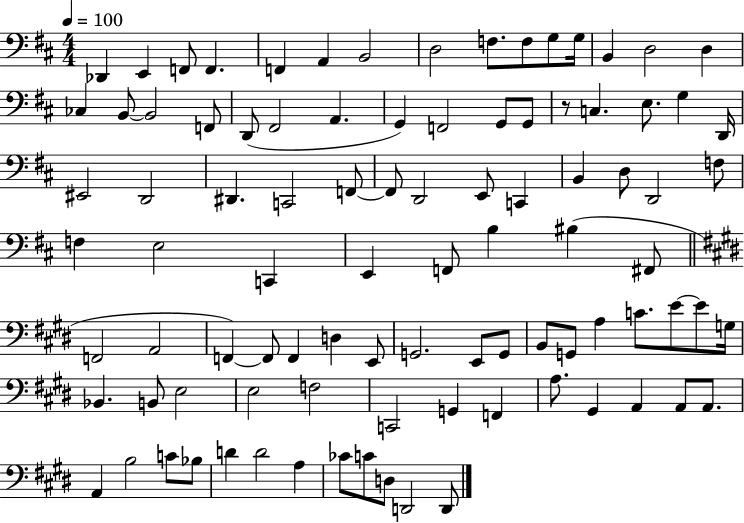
Db2/q E2/q F2/e F2/q. F2/q A2/q B2/h D3/h F3/e. F3/e G3/e G3/s B2/q D3/h D3/q Cb3/q B2/e B2/h F2/e D2/e F#2/h A2/q. G2/q F2/h G2/e G2/e R/e C3/q. E3/e. G3/q D2/s E#2/h D2/h D#2/q. C2/h F2/e F2/e D2/h E2/e C2/q B2/q D3/e D2/h F3/e F3/q E3/h C2/q E2/q F2/e B3/q B#3/q F#2/e F2/h A2/h F2/q F2/e F2/q D3/q E2/e G2/h. E2/e G2/e B2/e G2/e A3/q C4/e. E4/e E4/e G3/s Bb2/q. B2/e E3/h E3/h F3/h C2/h G2/q F2/q A3/e. G#2/q A2/q A2/e A2/e. A2/q B3/h C4/e Bb3/e D4/q D4/h A3/q Cb4/e C4/e D3/e D2/h D2/e